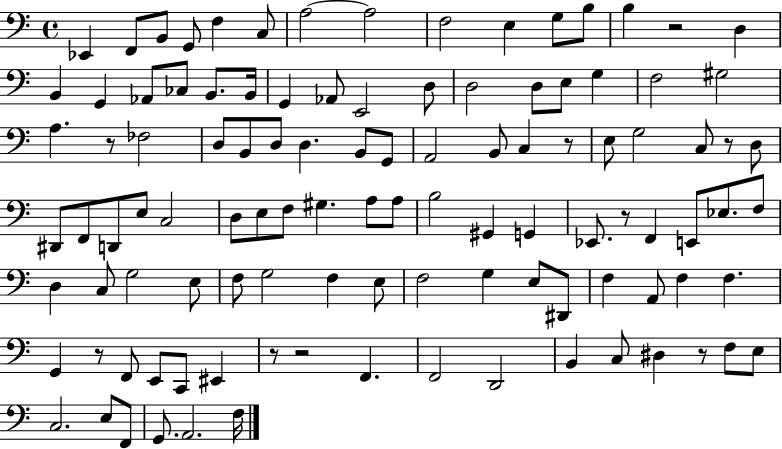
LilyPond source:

{
  \clef bass
  \time 4/4
  \defaultTimeSignature
  \key c \major
  ees,4 f,8 b,8 g,8 f4 c8 | a2~ a2 | f2 e4 g8 b8 | b4 r2 d4 | \break b,4 g,4 aes,8 ces8 b,8. b,16 | g,4 aes,8 e,2 d8 | d2 d8 e8 g4 | f2 gis2 | \break a4. r8 fes2 | d8 b,8 d8 d4. b,8 g,8 | a,2 b,8 c4 r8 | e8 g2 c8 r8 d8 | \break dis,8 f,8 d,8 e8 c2 | d8 e8 f8 gis4. a8 a8 | b2 gis,4 g,4 | ees,8. r8 f,4 e,8 ees8. f8 | \break d4 c8 g2 e8 | f8 g2 f4 e8 | f2 g4 e8 dis,8 | f4 a,8 f4 f4. | \break g,4 r8 f,8 e,8 c,8 eis,4 | r8 r2 f,4. | f,2 d,2 | b,4 c8 dis4 r8 f8 e8 | \break c2. e8 f,8 | g,8. a,2. f16 | \bar "|."
}